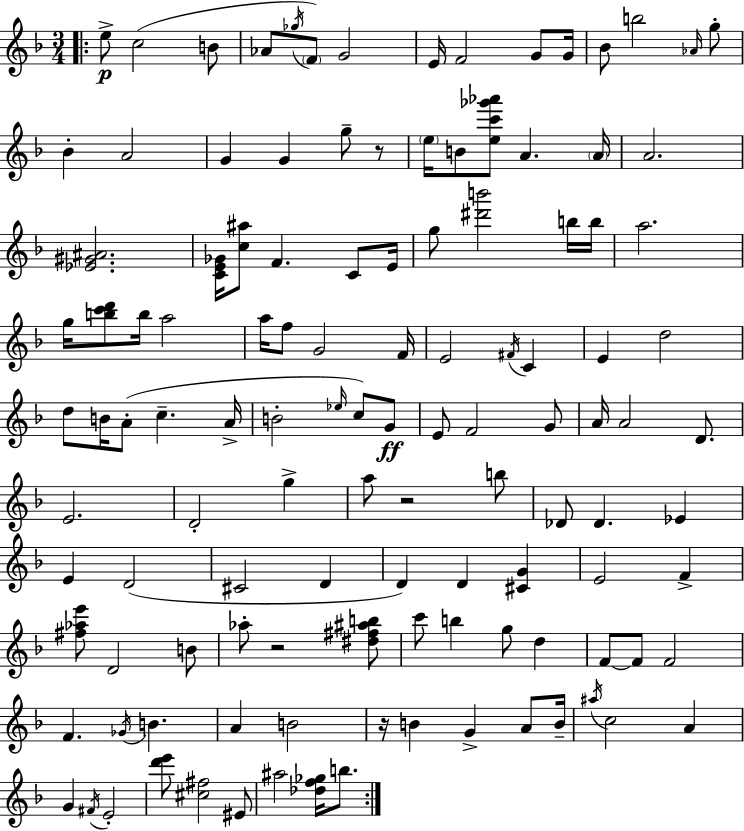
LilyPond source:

{
  \clef treble
  \numericTimeSignature
  \time 3/4
  \key d \minor
  \repeat volta 2 { \bar ".|:" e''8->\p c''2( b'8 | aes'8 \acciaccatura { ges''16 }) \parenthesize f'8 g'2 | e'16 f'2 g'8 g'16 | bes'8 b''2 \grace { aes'16 } g''8-. | \break bes'4-. a'2 | g'4 g'4 g''8-- r8 | \parenthesize e''16 b'8 <e'' c''' ges''' aes'''>8 a'4. \parenthesize a'16 | a'2. | \break <ees' gis' ais'>2. | <c' e' ges'>16 <c'' ais''>8 f'4. c'8 e'16 | g''8 <dis''' b'''>2 b''16 b''16 | a''2. | \break g''16 <b'' c''' d'''>8 b''16 a''2 | a''16 f''8 g'2 f'16 | e'2 \acciaccatura { fis'16 } c'4 | e'4 d''2 | \break d''8 b'16 a'8-.( c''4.-- a'16-> | b'2-. \grace { ees''16 }) c''8 g'8\ff | e'8 f'2 g'8 | a'16 a'2 d'8. | \break e'2. | d'2-. g''4-> | a''8 r2 b''8 | des'8 des'4. ees'4 | \break e'4 d'2( | cis'2 d'4 | d'4) d'4 <cis' g'>4 | e'2 f'4-> | \break <fis'' aes'' e'''>8 d'2 b'8 | aes''8-. r2 <dis'' fis'' ais'' b''>8 | c'''8 b''4 g''8 d''4 | f'8~ f'8 f'2 | \break f'4. \acciaccatura { ges'16 } b'4. | a'4 b'2 | r16 b'4 g'4-> a'8 b'16-- | \acciaccatura { ais''16 } c''2 a'4 | \break g'4 \acciaccatura { fis'16 } e'2-. | <d''' e'''>8 <cis'' fis''>2 eis'8 | ais''2 <des'' f'' ges''>16 b''8. | }
}